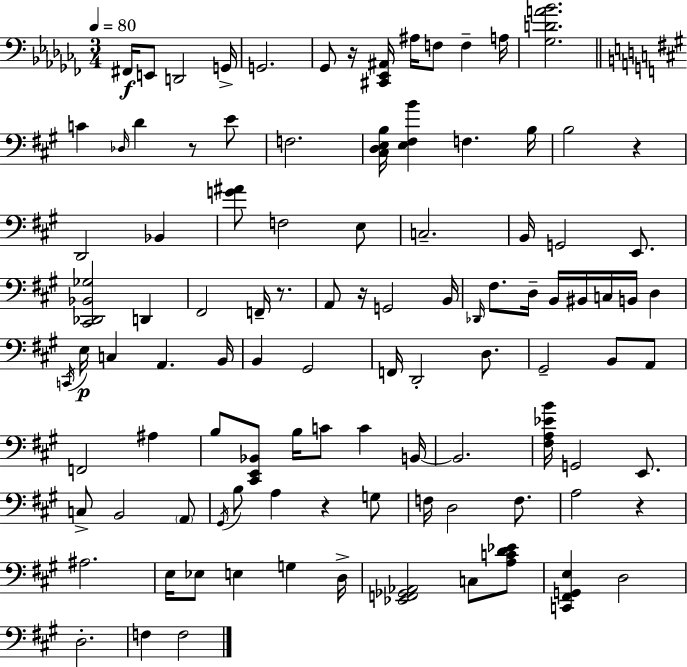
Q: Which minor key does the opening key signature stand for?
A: Ab minor